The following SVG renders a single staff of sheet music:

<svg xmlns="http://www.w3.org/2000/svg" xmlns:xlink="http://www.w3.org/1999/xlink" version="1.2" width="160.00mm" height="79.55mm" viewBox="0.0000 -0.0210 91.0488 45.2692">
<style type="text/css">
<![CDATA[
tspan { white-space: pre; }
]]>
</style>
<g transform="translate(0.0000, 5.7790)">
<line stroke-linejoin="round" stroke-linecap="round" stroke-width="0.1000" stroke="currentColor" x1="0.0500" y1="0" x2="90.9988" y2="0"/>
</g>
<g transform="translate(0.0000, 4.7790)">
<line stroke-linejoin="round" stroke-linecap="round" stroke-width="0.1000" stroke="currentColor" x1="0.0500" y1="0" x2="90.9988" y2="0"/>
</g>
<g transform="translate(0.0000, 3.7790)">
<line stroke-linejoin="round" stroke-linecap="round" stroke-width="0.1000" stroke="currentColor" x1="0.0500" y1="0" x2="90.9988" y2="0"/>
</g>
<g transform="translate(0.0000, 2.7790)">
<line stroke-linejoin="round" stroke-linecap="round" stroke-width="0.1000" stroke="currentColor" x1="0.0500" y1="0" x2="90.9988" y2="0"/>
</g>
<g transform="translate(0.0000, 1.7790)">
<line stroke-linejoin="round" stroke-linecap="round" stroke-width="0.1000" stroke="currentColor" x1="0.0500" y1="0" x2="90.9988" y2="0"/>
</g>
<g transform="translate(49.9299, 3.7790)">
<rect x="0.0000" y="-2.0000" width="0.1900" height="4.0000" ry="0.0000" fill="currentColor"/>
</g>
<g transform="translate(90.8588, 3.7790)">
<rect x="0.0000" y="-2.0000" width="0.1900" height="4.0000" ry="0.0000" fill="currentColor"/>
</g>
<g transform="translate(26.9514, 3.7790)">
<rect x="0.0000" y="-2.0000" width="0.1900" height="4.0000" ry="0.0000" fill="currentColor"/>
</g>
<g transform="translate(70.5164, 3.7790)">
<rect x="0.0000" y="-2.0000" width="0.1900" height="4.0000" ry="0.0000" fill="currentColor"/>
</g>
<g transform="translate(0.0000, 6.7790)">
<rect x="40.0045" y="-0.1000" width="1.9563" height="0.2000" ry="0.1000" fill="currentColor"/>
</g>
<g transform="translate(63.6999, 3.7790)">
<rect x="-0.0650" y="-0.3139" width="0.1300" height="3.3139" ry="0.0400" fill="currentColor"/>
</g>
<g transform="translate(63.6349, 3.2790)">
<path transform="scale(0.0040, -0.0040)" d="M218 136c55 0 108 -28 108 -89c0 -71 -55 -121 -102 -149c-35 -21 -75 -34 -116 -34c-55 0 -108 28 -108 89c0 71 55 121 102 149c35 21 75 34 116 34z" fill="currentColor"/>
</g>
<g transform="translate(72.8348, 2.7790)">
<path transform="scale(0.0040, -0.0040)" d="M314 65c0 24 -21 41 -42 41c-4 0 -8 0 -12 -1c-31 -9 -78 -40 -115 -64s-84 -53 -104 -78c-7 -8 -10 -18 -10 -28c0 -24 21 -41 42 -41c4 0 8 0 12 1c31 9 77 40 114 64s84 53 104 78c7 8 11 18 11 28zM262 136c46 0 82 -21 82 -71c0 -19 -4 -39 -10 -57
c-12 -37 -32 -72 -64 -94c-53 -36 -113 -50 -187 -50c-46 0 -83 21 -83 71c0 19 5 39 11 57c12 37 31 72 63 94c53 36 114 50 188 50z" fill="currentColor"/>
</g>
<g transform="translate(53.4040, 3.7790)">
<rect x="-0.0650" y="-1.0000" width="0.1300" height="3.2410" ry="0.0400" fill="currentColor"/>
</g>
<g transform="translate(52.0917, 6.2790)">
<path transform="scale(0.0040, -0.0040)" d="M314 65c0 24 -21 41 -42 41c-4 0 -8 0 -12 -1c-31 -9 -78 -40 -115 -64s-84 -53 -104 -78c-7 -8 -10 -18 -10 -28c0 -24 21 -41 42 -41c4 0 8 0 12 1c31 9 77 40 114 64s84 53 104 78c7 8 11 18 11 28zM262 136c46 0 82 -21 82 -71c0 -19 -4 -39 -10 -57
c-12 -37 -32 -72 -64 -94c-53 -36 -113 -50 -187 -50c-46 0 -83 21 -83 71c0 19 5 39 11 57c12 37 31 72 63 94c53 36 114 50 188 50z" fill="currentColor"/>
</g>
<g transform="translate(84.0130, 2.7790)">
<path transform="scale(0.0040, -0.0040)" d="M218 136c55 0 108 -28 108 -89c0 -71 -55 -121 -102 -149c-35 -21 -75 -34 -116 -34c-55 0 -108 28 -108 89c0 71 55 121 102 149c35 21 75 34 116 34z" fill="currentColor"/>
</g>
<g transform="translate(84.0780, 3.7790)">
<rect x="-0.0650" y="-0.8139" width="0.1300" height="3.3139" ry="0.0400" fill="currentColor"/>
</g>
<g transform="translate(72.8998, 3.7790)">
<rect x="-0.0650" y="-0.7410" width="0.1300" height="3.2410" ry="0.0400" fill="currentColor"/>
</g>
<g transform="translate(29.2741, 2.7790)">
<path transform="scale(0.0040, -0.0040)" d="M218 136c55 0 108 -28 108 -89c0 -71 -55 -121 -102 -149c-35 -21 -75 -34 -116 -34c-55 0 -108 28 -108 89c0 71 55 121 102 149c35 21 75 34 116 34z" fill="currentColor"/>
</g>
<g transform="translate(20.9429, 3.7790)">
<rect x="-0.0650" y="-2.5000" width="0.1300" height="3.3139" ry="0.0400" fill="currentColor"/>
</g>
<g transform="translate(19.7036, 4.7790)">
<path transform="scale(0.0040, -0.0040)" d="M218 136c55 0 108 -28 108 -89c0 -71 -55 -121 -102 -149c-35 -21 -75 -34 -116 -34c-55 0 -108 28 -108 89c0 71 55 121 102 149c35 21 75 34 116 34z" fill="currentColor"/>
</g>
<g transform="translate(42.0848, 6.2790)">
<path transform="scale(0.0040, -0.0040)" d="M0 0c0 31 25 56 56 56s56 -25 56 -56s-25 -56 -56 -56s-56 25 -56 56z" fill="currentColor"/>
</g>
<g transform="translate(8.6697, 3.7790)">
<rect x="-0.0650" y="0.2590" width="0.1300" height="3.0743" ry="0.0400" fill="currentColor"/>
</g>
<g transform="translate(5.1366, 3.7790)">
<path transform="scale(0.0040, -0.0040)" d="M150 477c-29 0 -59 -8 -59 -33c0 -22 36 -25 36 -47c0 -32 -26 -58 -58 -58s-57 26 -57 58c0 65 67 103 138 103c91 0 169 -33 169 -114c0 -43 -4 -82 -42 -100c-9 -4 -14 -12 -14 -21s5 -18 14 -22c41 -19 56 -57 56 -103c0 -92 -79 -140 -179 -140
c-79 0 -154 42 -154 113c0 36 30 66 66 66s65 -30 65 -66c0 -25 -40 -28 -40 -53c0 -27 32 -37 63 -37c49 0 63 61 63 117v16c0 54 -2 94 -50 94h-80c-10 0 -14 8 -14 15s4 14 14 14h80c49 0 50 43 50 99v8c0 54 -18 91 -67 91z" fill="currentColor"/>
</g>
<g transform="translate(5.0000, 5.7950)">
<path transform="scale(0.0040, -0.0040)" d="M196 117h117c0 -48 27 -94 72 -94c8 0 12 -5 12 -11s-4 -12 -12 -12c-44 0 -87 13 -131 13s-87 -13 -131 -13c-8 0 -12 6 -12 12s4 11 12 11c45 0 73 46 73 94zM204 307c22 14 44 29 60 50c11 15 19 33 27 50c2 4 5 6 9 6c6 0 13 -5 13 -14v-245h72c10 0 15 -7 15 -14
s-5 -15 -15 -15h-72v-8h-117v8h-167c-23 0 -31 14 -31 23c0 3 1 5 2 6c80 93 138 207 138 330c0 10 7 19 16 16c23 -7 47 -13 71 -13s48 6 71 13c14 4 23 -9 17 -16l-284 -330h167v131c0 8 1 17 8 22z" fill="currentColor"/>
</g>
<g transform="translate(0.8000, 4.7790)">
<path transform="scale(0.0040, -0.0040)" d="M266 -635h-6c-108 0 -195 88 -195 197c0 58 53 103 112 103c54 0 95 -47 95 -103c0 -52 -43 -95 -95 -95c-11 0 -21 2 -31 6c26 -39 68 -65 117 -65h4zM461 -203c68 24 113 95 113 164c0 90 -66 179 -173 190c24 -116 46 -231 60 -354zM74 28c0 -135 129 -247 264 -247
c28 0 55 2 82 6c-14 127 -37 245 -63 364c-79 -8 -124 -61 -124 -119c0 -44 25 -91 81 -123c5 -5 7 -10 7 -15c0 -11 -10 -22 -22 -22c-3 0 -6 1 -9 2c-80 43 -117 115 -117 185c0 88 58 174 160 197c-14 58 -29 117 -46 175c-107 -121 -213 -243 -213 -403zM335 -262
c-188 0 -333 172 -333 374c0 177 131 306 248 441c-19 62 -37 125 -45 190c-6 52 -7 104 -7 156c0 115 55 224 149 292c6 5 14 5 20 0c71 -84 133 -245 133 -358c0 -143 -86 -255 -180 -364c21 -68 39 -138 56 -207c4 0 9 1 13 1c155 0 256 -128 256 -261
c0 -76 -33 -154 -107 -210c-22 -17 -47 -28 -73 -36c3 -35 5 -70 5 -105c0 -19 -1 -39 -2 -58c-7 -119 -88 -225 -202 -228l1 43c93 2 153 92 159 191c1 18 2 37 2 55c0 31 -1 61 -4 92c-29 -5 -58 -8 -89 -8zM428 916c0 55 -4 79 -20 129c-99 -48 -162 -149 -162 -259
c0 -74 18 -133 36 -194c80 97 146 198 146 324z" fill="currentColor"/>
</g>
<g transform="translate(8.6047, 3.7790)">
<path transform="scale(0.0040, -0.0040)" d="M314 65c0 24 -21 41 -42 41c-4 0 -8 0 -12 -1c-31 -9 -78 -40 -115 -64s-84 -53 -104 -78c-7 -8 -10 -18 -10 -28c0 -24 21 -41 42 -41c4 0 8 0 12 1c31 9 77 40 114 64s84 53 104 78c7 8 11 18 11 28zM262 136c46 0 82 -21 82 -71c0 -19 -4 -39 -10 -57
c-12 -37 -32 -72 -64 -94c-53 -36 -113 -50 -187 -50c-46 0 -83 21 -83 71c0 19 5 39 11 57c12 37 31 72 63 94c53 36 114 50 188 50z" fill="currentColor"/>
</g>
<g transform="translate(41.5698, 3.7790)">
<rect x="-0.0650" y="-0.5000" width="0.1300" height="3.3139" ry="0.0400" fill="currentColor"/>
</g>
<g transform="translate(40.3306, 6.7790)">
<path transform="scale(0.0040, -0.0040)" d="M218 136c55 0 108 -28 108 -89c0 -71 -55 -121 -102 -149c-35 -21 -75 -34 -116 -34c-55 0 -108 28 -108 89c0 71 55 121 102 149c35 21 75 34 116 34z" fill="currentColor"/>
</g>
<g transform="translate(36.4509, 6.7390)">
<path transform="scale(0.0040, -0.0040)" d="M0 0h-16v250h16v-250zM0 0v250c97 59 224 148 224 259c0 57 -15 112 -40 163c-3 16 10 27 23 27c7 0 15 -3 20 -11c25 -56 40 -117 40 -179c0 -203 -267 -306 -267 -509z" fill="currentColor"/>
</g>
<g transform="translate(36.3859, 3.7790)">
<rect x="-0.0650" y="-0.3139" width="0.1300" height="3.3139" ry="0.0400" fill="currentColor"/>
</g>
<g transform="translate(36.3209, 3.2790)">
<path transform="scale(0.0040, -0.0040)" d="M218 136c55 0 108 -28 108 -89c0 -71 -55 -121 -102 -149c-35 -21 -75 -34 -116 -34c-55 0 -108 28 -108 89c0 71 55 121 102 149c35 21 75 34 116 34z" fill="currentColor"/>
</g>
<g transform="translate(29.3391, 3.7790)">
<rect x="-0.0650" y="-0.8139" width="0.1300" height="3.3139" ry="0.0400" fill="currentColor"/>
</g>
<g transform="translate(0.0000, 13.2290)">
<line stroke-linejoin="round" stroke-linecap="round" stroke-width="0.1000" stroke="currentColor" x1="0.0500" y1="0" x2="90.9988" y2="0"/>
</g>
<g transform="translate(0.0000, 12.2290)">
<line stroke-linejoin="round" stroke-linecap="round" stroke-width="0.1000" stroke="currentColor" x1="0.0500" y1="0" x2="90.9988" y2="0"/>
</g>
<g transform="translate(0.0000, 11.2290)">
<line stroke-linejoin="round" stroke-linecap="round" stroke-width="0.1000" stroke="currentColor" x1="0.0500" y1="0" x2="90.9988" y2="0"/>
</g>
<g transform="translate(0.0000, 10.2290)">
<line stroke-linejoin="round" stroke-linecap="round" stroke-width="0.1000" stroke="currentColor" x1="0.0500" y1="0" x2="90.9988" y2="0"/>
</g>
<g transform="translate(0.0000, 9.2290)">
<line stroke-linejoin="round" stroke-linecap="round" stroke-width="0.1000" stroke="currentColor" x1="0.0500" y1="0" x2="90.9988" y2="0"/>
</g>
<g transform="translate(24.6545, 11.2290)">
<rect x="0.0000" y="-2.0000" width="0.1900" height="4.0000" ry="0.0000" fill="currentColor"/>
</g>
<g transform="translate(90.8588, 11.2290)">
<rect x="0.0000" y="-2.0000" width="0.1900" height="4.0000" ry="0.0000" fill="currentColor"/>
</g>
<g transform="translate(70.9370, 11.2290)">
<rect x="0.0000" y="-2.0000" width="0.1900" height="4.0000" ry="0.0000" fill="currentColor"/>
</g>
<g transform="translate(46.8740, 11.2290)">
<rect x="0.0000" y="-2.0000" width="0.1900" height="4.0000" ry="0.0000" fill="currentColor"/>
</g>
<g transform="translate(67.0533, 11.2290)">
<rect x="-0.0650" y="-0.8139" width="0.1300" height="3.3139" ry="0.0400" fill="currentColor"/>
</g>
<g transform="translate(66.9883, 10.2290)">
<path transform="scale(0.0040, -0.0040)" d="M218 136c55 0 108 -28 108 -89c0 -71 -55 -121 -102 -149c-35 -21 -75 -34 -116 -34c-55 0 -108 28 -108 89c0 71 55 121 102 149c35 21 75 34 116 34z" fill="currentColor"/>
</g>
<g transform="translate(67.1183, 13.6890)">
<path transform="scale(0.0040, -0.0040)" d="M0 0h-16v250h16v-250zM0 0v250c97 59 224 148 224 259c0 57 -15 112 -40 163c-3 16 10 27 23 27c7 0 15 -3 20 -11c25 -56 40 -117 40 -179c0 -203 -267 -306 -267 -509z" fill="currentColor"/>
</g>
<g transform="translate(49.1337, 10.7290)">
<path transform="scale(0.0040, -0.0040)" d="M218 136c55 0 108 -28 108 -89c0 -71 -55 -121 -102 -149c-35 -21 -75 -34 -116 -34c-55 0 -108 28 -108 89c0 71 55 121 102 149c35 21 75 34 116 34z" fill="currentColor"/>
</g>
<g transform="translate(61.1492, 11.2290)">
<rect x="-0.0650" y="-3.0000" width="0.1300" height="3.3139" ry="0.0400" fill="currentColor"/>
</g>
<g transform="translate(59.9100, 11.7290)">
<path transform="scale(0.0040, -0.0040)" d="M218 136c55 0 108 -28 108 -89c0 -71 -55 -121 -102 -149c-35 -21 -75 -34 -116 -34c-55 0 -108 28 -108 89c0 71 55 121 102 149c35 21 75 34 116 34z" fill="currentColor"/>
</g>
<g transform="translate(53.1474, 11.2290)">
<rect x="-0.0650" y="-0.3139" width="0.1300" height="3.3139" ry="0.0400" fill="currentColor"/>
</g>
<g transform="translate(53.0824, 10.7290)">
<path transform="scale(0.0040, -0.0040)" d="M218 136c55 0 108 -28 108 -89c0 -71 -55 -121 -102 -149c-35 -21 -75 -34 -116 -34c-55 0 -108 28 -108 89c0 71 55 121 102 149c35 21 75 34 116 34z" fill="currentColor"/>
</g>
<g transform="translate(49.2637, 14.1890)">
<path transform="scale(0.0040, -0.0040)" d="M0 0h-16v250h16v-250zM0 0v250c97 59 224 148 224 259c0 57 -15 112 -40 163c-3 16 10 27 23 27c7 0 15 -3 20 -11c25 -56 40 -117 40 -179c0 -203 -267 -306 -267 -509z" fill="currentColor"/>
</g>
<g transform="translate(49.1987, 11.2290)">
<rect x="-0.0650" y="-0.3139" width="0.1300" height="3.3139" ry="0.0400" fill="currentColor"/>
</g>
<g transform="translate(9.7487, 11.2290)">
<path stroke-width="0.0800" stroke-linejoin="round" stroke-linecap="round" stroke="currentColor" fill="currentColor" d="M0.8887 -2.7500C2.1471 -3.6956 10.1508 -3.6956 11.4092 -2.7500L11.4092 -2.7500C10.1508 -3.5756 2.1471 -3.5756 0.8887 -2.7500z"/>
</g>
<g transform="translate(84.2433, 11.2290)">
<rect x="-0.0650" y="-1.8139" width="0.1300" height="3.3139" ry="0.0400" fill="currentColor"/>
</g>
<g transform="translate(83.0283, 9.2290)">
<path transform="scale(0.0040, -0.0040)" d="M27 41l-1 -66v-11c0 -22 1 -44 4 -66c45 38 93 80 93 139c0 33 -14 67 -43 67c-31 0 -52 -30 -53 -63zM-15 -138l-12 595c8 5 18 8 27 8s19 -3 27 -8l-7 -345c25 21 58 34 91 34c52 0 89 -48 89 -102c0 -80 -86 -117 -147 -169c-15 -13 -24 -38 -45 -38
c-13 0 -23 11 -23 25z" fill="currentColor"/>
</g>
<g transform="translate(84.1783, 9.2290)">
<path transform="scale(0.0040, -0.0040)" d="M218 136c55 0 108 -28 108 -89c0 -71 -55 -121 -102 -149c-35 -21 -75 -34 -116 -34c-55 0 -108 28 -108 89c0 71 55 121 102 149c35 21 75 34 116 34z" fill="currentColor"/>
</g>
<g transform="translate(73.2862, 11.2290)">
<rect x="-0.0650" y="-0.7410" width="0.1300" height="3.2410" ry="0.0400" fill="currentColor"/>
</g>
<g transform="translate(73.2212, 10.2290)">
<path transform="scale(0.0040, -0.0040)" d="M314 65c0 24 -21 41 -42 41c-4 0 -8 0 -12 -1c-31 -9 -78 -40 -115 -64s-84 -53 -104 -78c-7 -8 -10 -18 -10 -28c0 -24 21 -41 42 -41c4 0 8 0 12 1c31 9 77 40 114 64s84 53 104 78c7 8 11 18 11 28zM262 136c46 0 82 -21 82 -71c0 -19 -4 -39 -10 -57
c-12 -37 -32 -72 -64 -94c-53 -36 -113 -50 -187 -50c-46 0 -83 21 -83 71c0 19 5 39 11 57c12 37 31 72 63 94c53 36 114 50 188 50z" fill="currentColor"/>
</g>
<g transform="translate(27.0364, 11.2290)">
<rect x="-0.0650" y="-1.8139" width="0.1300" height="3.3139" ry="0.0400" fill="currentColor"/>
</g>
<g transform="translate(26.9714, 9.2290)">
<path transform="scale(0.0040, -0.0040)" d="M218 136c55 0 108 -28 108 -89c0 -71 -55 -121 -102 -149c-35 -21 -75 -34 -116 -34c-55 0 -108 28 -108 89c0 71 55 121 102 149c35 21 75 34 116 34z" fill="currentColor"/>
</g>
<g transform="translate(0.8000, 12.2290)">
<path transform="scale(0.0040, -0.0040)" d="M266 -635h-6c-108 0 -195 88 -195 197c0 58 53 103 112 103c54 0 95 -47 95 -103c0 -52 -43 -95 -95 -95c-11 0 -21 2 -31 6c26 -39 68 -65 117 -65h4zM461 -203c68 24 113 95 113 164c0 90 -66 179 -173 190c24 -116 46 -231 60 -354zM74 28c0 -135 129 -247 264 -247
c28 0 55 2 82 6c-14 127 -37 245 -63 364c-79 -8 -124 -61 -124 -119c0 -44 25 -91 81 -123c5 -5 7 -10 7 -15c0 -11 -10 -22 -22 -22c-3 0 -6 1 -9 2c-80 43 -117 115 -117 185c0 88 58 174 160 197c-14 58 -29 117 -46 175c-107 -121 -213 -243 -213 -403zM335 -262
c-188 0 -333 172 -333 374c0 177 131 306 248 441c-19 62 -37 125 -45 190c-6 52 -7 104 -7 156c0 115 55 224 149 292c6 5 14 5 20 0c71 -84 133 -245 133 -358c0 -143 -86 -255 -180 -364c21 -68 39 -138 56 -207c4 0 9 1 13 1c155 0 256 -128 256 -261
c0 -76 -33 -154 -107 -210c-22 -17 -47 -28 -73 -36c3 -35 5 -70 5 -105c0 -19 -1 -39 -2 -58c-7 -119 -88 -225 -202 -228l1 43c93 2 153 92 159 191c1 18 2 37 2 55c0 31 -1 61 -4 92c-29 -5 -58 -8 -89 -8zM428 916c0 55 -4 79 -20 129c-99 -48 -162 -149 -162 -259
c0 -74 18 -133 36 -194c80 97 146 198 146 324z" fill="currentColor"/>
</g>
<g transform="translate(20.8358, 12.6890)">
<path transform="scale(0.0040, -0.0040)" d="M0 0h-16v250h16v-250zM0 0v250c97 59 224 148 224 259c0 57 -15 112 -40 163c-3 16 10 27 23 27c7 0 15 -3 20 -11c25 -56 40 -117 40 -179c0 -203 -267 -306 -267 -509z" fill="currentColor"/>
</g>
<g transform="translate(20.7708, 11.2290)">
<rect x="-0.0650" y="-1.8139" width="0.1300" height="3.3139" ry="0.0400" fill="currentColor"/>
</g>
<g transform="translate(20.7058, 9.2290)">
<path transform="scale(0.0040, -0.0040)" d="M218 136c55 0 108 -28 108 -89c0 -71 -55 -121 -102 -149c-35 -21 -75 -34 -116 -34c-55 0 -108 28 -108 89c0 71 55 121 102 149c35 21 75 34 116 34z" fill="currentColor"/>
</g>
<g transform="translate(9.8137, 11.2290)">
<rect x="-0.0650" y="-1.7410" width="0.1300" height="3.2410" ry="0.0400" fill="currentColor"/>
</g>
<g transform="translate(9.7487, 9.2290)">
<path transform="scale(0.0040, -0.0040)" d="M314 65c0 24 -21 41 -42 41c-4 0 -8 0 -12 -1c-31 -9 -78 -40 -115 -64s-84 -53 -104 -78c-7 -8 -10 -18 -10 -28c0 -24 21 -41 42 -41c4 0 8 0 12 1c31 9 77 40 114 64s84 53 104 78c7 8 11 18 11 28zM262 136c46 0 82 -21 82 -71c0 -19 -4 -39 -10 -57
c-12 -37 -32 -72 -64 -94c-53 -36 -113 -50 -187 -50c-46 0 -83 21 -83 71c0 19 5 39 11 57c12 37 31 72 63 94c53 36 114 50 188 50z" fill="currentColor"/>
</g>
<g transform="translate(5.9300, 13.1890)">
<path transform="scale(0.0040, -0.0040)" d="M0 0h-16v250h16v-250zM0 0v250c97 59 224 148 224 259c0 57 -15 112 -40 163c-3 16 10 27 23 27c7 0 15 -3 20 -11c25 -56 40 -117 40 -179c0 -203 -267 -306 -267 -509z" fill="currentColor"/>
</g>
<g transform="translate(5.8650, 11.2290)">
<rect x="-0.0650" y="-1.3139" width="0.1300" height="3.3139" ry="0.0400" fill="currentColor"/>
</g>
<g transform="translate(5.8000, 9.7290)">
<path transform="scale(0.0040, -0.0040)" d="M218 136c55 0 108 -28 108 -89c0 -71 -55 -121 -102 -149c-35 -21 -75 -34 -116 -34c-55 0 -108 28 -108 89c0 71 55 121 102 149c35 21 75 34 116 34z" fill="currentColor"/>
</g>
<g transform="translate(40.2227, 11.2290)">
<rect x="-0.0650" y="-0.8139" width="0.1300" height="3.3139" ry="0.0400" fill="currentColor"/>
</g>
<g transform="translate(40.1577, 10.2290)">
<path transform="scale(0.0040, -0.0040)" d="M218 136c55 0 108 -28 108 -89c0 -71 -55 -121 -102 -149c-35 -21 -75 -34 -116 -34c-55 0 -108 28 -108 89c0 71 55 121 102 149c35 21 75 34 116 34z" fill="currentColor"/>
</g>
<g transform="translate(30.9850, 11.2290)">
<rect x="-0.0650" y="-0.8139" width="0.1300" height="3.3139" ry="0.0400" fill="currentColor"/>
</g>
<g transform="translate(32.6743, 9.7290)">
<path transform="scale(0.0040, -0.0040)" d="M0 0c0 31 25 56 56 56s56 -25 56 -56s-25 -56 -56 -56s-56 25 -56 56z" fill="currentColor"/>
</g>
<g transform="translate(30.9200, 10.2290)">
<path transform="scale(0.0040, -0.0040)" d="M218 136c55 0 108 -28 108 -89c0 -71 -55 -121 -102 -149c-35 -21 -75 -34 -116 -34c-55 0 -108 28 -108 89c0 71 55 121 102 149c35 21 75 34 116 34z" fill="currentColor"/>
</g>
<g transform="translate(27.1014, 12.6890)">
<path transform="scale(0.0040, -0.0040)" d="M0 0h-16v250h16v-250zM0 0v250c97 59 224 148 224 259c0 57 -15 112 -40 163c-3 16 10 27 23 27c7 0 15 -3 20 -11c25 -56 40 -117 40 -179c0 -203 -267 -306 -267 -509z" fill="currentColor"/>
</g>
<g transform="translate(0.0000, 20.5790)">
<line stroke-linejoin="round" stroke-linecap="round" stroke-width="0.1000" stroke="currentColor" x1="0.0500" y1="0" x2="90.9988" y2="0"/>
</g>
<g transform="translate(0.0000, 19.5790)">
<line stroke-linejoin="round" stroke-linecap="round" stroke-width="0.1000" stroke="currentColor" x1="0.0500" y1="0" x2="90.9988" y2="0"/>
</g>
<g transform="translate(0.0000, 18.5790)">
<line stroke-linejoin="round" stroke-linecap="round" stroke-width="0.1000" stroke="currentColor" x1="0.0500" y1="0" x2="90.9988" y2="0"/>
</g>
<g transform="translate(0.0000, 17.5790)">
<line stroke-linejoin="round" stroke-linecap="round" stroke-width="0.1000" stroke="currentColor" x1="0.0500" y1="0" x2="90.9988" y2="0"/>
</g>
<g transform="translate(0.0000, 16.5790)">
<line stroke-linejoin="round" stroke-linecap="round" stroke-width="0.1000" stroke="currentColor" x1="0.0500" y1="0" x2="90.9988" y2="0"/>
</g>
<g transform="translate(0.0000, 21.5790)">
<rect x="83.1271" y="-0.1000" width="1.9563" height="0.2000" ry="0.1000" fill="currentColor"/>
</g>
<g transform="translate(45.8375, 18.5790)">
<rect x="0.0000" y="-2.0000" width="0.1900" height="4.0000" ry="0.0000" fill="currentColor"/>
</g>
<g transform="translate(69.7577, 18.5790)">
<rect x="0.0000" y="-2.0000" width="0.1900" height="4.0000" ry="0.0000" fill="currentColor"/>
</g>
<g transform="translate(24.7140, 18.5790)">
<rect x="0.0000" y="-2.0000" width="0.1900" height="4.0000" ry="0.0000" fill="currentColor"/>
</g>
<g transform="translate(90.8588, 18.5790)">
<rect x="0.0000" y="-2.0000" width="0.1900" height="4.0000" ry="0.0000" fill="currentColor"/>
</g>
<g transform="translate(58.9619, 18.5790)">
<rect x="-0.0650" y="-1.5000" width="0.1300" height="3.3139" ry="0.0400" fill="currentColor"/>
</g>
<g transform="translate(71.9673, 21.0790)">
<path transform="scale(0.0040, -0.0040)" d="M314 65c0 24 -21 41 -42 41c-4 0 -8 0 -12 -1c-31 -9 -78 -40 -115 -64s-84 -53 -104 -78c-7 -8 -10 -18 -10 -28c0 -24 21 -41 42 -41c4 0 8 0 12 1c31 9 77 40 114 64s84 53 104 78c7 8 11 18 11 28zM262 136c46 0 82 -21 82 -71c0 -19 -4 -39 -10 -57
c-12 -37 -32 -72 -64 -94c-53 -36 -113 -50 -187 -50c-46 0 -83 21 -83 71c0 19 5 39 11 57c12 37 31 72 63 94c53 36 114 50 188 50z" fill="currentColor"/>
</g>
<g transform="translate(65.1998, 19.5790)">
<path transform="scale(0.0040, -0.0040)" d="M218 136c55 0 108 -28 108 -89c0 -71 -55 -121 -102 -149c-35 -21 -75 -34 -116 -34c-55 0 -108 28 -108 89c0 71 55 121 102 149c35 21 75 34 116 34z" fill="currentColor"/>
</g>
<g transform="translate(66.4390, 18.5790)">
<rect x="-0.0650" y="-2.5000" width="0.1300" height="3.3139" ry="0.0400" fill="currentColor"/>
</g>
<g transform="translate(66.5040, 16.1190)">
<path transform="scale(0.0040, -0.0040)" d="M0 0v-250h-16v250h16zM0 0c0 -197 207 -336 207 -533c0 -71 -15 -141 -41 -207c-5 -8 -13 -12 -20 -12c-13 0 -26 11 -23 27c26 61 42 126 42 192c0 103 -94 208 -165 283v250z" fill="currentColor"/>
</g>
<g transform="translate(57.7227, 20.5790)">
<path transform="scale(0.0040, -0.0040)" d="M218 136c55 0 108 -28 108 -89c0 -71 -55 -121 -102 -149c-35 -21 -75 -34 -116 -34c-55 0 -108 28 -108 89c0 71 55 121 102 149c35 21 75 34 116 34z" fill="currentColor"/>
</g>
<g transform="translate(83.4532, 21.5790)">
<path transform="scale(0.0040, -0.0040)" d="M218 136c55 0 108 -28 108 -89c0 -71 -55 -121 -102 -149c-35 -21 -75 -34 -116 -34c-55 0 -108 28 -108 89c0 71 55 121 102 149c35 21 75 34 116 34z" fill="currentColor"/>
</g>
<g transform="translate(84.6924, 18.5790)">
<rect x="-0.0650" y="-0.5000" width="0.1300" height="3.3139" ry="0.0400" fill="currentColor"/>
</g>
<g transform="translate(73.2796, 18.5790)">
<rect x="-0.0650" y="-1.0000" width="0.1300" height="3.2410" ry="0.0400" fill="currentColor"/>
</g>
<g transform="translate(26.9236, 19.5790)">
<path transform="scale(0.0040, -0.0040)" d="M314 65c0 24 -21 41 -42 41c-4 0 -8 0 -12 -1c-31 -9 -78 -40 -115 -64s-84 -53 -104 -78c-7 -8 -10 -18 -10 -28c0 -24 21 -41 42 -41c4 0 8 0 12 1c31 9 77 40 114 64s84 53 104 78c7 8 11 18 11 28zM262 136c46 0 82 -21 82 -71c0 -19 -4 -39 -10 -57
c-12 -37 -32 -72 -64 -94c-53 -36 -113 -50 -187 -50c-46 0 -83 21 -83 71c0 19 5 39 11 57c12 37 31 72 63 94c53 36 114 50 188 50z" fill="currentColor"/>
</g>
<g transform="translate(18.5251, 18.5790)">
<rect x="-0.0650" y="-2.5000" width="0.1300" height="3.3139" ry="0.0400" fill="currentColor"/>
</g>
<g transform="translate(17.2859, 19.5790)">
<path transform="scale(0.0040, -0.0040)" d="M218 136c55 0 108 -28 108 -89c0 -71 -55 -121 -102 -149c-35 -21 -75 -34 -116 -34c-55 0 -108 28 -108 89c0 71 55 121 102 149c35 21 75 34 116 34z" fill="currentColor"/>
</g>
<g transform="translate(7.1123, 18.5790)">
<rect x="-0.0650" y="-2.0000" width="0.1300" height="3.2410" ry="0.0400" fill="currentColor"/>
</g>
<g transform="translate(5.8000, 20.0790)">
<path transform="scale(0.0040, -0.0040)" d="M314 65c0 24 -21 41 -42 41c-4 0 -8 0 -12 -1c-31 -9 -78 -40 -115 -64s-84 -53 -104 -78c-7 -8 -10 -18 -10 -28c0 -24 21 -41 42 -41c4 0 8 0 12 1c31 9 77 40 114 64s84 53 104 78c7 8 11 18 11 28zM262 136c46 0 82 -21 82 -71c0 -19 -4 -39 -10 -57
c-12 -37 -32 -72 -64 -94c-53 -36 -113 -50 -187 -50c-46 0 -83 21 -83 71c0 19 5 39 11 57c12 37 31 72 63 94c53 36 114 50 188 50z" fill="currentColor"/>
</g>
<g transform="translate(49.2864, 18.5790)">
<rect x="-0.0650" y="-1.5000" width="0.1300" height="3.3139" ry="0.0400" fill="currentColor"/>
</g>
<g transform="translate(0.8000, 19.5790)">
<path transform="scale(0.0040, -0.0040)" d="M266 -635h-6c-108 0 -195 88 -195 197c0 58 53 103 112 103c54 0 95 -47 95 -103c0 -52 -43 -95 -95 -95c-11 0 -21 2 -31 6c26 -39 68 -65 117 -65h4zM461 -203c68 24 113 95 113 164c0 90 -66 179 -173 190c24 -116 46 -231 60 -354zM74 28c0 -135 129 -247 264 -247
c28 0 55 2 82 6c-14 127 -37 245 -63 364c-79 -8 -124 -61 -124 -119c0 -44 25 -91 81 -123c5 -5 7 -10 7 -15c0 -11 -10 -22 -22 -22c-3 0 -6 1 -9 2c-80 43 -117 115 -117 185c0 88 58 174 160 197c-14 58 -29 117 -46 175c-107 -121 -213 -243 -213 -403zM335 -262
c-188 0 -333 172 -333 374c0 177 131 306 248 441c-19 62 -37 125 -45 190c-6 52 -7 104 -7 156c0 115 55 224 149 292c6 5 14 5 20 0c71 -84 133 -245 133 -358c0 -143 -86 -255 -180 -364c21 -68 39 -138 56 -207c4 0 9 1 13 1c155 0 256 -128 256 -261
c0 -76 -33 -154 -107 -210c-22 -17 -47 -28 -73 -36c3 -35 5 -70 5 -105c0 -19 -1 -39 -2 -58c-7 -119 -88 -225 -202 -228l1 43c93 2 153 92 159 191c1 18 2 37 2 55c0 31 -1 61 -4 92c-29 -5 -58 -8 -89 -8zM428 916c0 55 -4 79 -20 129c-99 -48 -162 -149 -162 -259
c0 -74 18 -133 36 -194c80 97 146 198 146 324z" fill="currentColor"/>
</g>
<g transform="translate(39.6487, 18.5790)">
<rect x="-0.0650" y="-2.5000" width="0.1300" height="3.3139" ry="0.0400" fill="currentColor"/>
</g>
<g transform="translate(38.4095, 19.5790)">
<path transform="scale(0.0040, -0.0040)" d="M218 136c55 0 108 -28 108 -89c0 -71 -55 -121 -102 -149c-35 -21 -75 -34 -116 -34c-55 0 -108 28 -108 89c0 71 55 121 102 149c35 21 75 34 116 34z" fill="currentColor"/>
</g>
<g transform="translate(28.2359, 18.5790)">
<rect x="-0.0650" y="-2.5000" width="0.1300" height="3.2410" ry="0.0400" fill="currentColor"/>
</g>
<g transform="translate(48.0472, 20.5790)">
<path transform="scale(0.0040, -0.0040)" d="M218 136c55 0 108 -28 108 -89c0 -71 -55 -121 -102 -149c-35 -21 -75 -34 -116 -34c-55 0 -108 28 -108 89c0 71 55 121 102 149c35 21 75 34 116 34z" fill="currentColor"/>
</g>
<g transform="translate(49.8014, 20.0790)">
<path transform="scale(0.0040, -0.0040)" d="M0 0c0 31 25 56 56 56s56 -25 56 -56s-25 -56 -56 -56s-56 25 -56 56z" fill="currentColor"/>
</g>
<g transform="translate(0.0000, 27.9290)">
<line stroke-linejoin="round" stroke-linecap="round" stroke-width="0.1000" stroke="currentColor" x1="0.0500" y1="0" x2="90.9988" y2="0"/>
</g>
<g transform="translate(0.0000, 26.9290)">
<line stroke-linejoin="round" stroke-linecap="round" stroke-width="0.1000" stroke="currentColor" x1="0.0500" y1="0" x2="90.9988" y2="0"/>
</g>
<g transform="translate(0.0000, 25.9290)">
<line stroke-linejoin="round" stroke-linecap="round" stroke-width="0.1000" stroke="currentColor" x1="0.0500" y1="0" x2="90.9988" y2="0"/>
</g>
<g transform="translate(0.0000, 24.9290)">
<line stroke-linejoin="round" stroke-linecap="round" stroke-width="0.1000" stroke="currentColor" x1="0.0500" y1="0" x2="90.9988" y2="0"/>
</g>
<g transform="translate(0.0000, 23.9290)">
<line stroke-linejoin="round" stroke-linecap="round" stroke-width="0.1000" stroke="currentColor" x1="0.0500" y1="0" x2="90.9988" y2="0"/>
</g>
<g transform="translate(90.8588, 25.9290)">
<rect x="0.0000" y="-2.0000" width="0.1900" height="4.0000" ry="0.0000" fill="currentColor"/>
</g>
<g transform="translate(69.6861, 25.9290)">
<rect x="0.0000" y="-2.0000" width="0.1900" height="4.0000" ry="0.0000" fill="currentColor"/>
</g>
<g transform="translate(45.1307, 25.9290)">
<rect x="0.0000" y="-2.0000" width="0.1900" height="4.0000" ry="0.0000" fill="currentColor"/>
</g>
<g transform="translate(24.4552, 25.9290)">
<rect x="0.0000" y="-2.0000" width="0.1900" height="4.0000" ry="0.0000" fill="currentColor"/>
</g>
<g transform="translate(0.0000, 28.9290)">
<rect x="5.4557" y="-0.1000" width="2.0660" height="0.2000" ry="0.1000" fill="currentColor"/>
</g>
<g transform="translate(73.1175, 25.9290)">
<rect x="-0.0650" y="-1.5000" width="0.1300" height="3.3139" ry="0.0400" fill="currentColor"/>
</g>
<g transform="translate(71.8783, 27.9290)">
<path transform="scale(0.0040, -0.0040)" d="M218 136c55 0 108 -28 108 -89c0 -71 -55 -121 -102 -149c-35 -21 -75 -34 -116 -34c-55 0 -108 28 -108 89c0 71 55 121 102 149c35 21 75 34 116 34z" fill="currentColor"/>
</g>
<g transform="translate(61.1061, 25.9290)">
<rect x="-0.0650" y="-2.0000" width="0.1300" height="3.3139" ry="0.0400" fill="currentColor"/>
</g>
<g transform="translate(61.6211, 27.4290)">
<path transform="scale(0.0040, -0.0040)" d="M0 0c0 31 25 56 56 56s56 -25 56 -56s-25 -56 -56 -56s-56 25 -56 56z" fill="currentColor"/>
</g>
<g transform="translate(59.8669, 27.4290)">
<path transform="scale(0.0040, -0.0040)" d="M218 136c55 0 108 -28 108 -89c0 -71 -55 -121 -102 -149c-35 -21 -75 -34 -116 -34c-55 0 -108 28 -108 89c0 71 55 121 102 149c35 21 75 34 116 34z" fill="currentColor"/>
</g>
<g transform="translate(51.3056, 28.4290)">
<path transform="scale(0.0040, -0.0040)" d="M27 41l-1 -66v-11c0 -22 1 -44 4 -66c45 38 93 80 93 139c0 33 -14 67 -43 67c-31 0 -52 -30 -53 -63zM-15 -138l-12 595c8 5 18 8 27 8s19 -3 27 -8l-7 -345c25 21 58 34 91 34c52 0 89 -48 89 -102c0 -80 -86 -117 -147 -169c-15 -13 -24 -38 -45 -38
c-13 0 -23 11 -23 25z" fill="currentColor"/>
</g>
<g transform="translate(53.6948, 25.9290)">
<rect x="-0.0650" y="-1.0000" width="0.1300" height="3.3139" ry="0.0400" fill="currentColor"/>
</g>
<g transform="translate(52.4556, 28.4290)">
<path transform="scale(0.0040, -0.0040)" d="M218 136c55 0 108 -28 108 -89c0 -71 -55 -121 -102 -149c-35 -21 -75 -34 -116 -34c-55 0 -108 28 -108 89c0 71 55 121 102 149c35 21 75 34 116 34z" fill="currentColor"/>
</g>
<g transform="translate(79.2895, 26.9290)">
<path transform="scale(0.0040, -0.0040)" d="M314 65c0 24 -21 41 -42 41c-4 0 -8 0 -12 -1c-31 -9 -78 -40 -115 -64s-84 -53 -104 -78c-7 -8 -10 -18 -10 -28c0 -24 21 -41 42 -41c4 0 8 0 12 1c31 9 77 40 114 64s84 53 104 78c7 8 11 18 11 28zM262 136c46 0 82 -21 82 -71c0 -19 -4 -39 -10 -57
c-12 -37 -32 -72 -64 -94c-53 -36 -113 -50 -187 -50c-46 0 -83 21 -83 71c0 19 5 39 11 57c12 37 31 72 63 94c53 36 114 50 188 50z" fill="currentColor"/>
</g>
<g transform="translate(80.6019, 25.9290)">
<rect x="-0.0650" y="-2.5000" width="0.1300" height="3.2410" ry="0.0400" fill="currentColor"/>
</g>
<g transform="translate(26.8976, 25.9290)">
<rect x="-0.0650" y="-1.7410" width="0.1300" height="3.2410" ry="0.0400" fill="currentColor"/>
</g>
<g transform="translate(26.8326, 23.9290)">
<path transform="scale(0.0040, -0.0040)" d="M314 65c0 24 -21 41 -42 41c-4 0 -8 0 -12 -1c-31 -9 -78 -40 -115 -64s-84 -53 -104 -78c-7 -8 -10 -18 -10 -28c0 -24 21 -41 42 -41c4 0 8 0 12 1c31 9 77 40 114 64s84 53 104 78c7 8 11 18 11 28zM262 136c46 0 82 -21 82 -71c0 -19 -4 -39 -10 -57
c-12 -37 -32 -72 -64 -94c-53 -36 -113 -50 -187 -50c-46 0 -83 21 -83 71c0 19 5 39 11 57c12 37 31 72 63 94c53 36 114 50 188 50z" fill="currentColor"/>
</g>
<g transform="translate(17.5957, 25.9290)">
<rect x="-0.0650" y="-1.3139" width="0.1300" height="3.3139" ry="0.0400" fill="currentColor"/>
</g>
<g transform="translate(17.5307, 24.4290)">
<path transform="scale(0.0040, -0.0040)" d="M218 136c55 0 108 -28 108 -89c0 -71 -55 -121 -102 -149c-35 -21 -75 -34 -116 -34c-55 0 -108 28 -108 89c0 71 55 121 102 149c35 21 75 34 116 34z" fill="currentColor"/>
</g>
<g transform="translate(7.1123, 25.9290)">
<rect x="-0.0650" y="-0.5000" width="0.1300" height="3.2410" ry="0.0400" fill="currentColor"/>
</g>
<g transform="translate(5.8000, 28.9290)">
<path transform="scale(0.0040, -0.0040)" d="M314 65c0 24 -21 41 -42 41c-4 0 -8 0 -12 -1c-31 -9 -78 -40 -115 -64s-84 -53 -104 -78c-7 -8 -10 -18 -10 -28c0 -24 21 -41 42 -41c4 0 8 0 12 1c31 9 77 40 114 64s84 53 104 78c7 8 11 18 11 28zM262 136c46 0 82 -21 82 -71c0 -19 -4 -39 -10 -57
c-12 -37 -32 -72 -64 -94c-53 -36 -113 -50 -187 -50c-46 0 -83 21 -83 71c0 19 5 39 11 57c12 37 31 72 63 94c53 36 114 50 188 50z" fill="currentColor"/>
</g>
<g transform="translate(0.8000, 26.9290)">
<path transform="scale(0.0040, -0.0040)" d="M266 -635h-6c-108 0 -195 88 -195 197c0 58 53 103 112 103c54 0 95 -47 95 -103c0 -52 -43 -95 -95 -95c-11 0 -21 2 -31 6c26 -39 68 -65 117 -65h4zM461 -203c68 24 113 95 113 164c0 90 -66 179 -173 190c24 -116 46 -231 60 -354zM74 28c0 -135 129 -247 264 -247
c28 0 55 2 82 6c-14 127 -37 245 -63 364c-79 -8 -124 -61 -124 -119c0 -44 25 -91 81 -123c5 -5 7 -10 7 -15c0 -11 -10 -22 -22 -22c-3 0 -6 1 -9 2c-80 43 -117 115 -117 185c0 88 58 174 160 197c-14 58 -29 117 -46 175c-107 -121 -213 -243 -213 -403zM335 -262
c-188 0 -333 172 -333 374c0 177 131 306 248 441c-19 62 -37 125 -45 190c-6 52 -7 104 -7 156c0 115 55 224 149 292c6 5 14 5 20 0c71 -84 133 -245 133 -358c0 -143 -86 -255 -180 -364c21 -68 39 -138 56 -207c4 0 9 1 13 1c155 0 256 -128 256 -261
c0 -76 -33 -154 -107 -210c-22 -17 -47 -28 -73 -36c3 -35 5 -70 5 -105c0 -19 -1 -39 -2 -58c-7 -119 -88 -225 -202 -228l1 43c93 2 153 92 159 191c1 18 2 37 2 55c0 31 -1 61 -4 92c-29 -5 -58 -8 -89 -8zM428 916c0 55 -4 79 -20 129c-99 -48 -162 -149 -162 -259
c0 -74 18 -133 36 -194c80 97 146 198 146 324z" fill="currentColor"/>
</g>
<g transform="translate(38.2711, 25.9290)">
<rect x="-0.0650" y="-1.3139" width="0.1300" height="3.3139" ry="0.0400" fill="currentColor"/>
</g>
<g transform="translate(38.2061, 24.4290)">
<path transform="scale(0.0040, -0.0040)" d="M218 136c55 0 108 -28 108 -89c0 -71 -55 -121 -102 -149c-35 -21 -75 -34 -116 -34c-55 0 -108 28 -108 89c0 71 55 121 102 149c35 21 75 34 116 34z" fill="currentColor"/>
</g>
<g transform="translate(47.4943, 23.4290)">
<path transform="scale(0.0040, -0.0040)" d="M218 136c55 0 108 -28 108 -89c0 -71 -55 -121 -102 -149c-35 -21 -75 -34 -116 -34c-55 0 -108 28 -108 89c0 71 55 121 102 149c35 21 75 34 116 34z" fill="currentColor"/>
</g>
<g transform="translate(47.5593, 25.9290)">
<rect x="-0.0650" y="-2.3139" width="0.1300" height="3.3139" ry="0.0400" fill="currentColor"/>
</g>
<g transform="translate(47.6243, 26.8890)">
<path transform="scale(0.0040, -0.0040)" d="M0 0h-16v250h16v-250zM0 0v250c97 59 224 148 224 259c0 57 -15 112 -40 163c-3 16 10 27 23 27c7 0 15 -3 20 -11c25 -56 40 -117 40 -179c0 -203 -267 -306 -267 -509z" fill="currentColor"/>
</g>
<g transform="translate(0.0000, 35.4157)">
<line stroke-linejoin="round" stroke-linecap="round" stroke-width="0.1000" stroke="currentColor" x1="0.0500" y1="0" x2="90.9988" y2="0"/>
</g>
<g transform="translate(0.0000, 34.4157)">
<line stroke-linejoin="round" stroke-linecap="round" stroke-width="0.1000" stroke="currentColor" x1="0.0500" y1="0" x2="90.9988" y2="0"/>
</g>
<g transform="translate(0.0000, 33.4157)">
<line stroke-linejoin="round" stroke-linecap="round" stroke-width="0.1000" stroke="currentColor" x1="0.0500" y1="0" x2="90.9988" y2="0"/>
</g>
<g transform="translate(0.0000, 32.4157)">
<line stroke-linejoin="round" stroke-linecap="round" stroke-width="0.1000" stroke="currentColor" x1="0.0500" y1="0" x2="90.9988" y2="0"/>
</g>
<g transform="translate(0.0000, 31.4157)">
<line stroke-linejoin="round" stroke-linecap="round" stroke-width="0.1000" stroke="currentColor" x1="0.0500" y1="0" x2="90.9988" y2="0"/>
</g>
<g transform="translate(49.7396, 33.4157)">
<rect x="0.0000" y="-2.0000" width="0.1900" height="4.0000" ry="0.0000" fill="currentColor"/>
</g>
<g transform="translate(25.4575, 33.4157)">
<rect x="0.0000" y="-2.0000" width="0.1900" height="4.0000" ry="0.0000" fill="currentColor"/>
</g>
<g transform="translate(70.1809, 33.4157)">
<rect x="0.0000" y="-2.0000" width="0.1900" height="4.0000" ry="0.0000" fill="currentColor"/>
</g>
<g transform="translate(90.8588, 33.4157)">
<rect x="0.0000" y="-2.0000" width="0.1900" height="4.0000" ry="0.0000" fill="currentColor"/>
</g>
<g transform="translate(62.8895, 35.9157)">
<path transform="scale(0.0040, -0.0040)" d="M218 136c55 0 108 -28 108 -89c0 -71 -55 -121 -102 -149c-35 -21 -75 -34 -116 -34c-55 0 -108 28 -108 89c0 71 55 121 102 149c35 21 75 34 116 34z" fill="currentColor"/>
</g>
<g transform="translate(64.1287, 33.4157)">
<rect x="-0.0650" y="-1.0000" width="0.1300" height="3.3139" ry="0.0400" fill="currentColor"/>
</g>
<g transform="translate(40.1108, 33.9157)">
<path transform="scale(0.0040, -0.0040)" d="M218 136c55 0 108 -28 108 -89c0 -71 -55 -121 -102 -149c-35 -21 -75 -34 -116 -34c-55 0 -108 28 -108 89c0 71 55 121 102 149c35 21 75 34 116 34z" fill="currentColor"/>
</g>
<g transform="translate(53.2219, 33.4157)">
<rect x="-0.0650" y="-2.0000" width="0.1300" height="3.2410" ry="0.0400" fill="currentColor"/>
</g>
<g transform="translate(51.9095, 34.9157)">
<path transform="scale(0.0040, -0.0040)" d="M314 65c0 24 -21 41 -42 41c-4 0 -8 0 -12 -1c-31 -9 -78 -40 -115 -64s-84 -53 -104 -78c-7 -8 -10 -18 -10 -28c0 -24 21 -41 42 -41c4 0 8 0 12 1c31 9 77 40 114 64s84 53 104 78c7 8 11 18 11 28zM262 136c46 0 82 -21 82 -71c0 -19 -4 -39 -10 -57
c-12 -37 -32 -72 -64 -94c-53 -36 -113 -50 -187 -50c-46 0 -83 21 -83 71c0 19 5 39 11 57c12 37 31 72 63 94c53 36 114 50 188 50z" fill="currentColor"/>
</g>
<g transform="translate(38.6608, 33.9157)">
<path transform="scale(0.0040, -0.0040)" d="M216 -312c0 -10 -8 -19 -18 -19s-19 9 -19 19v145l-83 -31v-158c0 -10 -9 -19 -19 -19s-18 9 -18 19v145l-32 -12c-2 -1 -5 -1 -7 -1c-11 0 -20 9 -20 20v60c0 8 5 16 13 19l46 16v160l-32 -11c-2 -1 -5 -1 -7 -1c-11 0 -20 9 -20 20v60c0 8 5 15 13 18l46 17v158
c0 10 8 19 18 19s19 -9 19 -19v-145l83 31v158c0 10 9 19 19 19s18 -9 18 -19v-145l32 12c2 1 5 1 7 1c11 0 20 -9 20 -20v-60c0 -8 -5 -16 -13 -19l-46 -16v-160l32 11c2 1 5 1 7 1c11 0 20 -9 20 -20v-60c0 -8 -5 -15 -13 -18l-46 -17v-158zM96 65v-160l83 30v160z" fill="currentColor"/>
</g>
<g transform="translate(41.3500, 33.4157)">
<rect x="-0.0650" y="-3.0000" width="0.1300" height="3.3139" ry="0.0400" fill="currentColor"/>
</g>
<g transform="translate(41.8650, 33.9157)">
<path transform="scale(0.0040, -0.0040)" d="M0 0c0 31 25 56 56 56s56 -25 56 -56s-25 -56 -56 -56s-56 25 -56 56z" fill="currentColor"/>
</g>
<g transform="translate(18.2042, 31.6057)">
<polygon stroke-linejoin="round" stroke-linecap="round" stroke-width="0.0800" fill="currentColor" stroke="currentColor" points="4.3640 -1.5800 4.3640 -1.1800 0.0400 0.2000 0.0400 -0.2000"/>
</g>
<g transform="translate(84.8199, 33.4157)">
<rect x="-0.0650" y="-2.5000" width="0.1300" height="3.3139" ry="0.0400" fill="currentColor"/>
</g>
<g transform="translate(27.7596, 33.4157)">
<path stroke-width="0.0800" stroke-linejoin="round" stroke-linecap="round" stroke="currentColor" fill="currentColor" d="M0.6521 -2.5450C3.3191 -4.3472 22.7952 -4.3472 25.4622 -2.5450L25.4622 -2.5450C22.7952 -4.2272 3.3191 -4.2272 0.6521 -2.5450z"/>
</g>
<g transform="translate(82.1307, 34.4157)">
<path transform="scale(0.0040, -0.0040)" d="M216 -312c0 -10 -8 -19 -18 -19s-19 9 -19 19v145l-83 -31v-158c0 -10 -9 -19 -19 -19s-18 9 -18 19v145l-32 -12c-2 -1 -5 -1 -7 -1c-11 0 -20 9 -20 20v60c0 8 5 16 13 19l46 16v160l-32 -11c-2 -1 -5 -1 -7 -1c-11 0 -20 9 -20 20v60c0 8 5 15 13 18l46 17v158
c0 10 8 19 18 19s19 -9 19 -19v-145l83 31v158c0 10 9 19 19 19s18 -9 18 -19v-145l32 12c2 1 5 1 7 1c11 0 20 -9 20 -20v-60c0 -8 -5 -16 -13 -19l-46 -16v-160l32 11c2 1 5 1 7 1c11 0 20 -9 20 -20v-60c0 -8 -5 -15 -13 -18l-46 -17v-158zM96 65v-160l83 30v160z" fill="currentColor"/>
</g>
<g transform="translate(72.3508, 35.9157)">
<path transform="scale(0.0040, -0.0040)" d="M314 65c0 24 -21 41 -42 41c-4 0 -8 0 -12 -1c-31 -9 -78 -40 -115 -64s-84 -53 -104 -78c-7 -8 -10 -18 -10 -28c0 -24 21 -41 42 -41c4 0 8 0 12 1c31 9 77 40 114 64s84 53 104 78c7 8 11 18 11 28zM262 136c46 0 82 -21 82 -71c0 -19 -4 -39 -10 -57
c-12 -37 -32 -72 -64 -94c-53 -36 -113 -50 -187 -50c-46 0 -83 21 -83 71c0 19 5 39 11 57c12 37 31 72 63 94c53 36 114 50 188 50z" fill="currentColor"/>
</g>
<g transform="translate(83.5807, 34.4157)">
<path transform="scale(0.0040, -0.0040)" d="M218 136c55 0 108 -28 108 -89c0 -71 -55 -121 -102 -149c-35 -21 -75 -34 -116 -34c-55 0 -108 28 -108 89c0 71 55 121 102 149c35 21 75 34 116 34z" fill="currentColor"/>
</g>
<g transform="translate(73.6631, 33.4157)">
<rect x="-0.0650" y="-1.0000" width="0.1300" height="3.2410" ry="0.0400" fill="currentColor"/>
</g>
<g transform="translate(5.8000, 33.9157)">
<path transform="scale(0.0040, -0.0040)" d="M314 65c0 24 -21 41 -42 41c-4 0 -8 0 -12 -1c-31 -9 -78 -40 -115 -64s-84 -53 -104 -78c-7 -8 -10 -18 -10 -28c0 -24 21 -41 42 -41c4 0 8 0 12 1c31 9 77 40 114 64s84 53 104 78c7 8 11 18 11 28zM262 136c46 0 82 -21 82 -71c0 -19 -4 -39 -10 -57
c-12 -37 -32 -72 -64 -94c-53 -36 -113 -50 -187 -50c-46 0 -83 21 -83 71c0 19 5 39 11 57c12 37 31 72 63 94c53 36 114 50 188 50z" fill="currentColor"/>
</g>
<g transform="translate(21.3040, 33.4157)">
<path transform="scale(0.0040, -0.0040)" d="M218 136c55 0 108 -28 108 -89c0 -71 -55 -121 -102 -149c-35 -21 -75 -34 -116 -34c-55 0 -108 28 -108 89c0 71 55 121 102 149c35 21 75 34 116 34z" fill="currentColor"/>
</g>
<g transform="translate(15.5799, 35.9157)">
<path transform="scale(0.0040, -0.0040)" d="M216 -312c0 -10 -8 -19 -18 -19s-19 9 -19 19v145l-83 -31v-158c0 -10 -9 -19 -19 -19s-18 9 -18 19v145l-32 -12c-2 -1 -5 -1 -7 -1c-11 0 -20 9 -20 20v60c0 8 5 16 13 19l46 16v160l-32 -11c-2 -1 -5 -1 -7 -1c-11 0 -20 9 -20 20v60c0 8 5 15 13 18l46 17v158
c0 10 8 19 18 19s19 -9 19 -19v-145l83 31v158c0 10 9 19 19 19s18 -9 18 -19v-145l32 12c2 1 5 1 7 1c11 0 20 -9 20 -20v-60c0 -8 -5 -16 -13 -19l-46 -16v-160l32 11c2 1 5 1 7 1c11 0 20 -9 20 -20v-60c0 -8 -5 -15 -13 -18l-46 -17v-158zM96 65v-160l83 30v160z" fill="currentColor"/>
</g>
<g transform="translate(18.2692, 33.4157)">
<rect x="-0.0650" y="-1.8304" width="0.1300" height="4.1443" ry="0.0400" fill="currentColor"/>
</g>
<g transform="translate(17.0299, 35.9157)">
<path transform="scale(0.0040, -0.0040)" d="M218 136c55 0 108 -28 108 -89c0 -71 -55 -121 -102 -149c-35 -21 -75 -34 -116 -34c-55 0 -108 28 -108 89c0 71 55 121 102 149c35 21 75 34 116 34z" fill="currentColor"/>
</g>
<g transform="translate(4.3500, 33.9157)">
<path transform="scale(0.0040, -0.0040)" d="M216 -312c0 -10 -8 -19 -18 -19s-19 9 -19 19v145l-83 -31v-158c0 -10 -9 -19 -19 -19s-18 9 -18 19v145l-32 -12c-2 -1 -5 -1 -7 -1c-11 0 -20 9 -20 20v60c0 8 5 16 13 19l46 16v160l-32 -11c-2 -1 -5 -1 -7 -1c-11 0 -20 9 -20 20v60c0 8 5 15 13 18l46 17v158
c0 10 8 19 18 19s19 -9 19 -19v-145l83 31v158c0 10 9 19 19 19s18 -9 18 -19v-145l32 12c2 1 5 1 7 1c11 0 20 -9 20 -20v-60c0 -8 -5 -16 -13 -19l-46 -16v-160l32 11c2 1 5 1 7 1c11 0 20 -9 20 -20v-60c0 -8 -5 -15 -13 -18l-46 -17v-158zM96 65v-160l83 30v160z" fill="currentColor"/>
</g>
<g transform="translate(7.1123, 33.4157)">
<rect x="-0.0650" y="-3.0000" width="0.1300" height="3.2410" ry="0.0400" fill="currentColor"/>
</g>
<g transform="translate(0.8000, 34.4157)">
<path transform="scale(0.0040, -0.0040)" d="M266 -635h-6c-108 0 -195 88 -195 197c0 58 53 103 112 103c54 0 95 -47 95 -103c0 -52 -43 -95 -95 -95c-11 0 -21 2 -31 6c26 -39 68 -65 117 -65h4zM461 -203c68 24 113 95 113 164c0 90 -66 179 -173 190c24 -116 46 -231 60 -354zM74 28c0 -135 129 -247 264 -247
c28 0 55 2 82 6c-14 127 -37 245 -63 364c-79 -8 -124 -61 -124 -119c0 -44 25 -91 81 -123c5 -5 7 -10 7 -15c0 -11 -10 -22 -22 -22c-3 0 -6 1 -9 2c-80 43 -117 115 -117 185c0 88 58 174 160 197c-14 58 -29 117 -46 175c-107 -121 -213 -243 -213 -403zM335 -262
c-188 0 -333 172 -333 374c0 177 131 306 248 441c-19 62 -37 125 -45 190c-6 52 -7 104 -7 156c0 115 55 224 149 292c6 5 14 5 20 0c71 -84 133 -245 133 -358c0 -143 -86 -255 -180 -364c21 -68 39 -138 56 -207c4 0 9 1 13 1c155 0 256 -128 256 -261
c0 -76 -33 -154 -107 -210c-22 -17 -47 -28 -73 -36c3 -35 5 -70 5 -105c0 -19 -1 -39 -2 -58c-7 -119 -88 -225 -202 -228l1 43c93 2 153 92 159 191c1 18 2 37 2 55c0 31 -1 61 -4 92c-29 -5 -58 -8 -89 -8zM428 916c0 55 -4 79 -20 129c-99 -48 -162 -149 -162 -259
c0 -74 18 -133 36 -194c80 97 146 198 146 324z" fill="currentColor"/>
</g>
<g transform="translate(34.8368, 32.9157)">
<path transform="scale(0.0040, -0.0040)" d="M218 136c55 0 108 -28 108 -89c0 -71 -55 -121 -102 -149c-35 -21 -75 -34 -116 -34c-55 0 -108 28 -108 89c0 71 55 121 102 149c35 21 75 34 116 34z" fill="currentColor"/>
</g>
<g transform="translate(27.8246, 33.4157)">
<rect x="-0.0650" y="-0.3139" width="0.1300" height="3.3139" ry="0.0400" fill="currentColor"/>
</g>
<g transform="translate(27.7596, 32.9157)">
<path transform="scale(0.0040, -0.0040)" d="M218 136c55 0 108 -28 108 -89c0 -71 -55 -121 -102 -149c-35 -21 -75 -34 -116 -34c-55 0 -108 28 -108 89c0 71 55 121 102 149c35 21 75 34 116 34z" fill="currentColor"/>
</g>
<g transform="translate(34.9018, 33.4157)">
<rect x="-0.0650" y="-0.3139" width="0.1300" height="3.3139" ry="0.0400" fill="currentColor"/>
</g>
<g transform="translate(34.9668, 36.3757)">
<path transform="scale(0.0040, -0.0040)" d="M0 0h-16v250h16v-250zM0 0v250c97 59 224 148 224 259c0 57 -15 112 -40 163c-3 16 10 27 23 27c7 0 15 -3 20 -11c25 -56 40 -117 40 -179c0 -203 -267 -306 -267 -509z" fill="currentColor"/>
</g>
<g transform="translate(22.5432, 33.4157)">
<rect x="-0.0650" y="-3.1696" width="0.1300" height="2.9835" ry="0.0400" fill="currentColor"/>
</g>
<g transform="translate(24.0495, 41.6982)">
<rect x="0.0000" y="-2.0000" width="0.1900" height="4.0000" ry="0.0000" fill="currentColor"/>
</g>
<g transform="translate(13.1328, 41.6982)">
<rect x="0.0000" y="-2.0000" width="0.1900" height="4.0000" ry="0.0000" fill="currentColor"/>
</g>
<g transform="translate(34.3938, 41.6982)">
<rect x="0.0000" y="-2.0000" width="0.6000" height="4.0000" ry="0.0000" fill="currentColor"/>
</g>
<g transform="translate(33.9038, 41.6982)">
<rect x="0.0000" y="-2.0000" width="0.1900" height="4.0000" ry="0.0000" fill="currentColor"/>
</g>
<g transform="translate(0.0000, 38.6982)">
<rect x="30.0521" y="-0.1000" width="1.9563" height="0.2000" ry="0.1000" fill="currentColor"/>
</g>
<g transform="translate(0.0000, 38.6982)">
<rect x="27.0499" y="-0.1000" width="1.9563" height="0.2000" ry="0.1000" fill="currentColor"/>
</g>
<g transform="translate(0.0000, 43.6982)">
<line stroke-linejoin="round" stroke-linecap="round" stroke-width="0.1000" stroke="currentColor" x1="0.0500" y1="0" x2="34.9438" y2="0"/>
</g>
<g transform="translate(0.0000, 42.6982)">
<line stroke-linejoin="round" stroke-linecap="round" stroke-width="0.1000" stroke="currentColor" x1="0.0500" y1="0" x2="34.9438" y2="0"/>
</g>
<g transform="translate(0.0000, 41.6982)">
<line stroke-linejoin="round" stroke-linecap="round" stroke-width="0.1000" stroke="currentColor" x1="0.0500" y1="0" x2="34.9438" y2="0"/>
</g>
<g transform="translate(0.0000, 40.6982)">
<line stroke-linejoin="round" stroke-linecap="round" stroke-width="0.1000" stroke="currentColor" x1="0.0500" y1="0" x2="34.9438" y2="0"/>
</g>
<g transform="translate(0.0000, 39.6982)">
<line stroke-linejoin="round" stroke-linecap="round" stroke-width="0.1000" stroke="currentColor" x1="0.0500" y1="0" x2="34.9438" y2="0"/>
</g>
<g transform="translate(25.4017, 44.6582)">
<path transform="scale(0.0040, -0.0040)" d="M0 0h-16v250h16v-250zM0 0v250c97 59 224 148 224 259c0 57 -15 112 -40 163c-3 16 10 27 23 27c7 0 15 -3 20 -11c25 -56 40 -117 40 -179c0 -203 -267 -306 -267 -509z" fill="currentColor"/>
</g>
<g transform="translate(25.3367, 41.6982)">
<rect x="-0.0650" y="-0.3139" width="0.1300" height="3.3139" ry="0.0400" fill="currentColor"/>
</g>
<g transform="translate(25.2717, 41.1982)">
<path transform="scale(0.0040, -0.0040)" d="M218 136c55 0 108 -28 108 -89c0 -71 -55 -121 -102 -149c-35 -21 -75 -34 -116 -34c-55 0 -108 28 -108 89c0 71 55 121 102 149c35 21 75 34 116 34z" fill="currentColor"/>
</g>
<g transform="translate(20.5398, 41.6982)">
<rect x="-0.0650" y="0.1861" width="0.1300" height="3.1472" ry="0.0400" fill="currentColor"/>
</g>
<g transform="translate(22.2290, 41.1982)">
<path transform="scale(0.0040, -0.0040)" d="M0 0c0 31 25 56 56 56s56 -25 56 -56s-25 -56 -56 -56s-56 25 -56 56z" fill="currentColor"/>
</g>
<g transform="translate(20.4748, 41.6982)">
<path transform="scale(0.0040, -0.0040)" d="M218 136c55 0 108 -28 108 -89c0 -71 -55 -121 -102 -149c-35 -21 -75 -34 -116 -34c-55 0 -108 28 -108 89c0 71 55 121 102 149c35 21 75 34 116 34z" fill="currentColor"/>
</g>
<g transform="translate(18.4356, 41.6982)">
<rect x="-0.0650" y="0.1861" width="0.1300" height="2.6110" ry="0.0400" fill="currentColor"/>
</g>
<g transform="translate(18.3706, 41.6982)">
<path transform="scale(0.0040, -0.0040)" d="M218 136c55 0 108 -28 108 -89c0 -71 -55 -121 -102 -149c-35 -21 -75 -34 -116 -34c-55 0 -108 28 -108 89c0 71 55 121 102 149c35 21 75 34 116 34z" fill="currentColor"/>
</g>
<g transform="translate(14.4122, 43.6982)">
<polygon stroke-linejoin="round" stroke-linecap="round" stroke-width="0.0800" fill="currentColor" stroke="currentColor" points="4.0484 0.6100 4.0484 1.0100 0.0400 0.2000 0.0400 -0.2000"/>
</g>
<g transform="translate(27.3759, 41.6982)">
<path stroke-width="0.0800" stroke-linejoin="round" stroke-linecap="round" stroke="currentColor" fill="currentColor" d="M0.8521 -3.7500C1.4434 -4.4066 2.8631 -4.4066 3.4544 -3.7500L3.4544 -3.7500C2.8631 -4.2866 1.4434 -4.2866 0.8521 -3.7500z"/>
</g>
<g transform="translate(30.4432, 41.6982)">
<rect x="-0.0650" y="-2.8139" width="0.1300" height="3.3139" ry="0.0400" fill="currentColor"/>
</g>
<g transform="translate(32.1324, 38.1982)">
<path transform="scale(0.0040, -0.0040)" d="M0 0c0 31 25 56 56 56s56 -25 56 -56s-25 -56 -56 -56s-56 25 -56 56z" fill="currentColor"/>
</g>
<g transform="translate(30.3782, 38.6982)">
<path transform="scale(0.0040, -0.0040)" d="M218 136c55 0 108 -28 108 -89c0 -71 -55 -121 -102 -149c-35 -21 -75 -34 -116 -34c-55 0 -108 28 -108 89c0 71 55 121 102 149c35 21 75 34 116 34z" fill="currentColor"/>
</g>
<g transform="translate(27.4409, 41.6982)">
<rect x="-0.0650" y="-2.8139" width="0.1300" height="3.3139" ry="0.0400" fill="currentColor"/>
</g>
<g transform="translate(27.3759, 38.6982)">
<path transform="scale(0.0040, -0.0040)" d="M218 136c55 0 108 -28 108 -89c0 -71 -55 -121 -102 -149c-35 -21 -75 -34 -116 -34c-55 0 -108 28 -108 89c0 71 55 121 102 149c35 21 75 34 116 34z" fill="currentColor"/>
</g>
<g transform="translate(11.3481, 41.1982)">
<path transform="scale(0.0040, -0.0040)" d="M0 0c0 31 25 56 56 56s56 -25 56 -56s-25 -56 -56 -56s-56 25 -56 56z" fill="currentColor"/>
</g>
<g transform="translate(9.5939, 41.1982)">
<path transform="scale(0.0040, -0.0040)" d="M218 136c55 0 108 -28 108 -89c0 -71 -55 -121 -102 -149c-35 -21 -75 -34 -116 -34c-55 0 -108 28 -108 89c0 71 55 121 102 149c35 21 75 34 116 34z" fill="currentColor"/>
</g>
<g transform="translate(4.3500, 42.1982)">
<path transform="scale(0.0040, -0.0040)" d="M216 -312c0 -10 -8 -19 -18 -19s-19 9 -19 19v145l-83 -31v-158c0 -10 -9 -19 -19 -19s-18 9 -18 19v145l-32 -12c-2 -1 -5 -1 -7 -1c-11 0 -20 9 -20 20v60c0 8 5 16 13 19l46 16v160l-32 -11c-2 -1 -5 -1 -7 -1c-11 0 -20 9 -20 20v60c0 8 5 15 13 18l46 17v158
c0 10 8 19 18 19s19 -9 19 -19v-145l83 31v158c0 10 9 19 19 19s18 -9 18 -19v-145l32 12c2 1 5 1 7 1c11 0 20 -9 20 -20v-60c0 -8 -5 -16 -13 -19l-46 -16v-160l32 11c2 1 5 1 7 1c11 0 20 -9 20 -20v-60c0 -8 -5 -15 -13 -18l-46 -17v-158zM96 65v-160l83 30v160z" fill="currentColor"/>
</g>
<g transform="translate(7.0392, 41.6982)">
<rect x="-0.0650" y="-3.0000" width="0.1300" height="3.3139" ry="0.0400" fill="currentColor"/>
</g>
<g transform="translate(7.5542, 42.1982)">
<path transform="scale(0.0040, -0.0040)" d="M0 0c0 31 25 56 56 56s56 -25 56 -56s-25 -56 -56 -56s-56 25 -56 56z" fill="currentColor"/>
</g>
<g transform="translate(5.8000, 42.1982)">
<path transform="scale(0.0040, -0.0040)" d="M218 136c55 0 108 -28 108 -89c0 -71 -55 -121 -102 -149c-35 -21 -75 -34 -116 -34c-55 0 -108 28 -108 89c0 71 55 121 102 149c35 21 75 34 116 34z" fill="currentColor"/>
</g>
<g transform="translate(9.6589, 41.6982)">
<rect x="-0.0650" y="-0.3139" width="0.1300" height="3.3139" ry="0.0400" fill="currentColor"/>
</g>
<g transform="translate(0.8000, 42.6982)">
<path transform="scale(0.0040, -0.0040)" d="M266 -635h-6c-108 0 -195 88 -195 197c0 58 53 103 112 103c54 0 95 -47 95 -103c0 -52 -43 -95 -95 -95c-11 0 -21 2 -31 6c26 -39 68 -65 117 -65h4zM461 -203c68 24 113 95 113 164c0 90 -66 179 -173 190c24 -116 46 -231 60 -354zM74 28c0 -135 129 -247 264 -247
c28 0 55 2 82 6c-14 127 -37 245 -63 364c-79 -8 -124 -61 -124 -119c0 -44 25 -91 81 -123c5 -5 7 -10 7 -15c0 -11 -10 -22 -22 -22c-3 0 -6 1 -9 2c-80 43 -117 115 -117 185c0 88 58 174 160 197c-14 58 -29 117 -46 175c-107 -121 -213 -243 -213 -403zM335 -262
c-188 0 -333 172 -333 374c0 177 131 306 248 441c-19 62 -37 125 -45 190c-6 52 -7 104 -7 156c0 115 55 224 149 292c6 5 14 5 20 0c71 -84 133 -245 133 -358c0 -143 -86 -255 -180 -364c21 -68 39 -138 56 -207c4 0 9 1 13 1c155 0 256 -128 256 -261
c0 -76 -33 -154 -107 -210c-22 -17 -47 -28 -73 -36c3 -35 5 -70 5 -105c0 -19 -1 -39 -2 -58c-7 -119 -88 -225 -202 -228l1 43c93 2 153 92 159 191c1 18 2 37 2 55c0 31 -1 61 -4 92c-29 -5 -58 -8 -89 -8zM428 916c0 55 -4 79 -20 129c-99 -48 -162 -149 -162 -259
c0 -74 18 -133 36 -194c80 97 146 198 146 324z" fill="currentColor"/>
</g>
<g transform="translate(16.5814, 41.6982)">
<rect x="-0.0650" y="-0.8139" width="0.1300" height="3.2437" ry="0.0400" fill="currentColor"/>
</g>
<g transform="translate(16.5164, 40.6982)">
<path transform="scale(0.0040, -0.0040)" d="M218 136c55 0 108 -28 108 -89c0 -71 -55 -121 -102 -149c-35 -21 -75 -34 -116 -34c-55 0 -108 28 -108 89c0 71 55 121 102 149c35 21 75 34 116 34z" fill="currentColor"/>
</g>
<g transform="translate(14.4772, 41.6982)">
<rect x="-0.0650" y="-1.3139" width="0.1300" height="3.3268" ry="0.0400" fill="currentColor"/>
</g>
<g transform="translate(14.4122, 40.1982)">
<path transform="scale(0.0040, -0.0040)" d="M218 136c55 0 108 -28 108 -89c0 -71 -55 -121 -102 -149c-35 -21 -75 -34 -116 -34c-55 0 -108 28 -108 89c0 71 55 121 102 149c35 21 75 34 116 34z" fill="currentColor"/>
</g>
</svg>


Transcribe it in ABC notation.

X:1
T:
M:3/4
L:1/8
K:C
B4 G2 | d2 c C3 | D4 c2 | d4 d2 |
e f4- f | f d3 d2 | c c2 A2 d | d4 _f2 |
F4 G2 | G4 G2 | E3 E2 G | D4 C2 |
C4 e2 | f4 e2 | g _D2 F3 | E2 G4 |
^A4 ^D B | (c2 c ^A3 | F4) D2 | D4 ^G2 |
^A3 c3 | e d B B3 | c a2- a3 |]